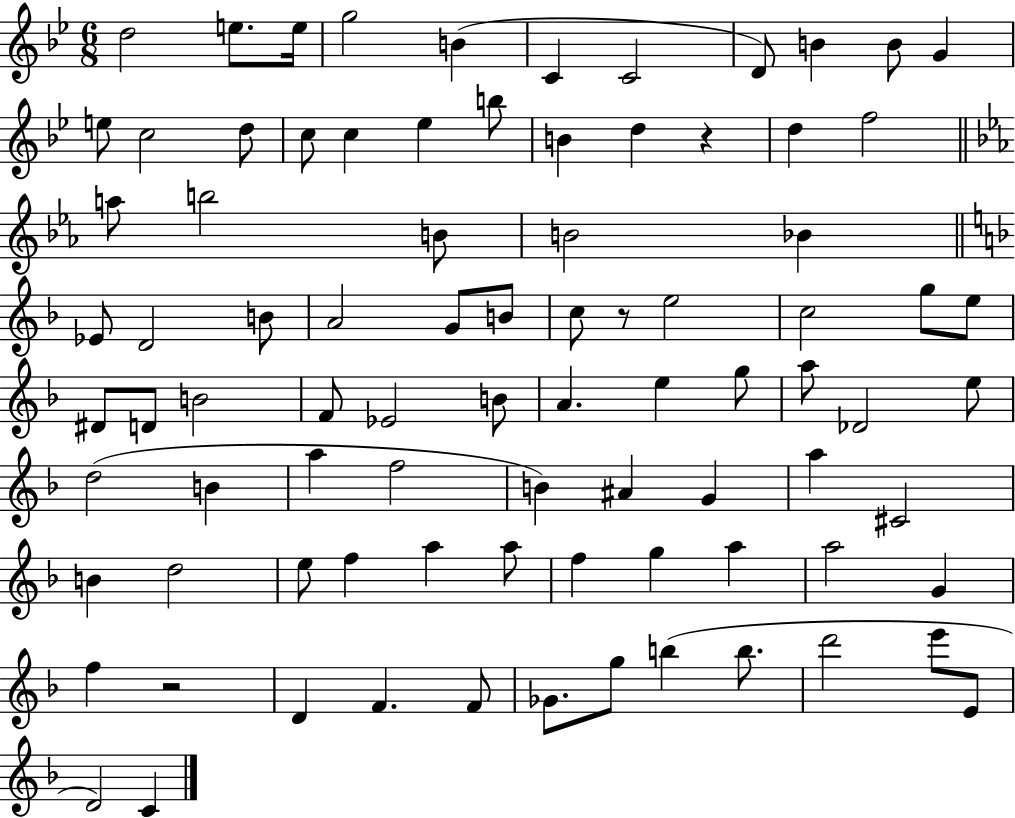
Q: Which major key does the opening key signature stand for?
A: Bb major